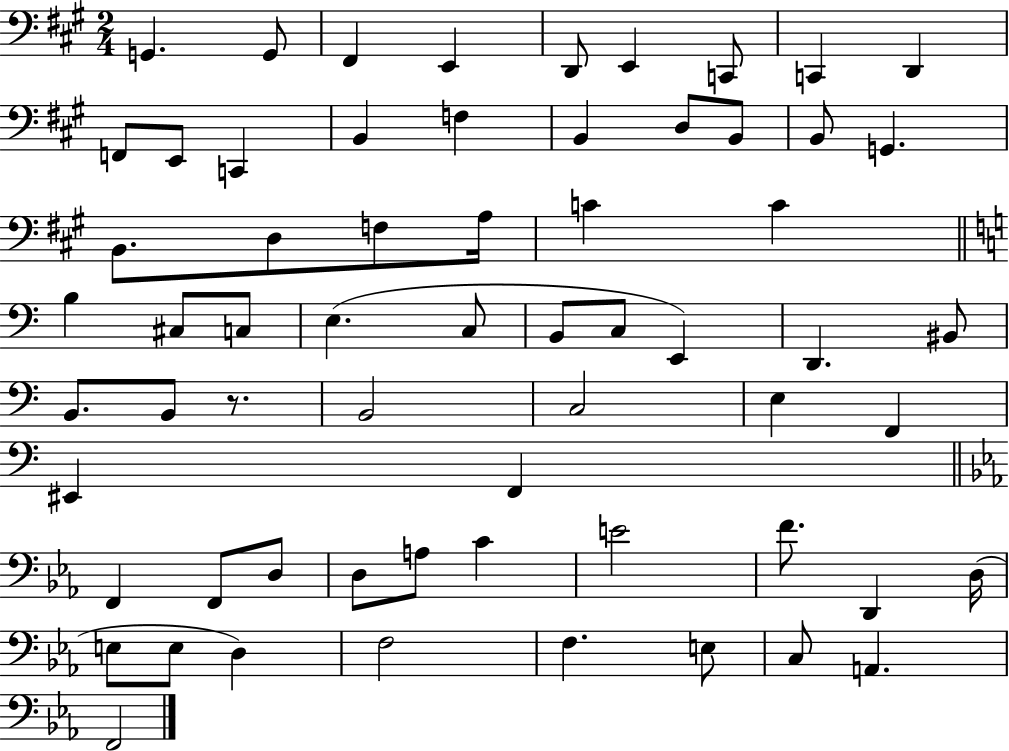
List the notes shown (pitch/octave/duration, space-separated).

G2/q. G2/e F#2/q E2/q D2/e E2/q C2/e C2/q D2/q F2/e E2/e C2/q B2/q F3/q B2/q D3/e B2/e B2/e G2/q. B2/e. D3/e F3/e A3/s C4/q C4/q B3/q C#3/e C3/e E3/q. C3/e B2/e C3/e E2/q D2/q. B#2/e B2/e. B2/e R/e. B2/h C3/h E3/q F2/q E#2/q F2/q F2/q F2/e D3/e D3/e A3/e C4/q E4/h F4/e. D2/q D3/s E3/e E3/e D3/q F3/h F3/q. E3/e C3/e A2/q. F2/h